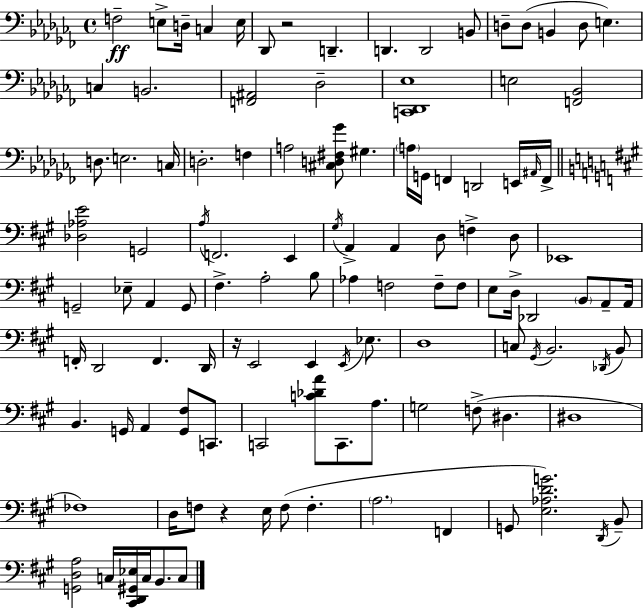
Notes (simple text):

F3/h E3/e D3/s C3/q E3/s Db2/e R/h D2/q. D2/q. D2/h B2/e D3/e D3/e B2/q D3/e E3/q. C3/q B2/h. [F2,A#2]/h Db3/h [C2,Db2,Eb3]/w E3/h [F2,Bb2]/h D3/e. E3/h. C3/s D3/h. F3/q A3/h [C#3,D3,F#3,Gb4]/e G#3/q. A3/s G2/s F2/q D2/h E2/s {A#2/s} F2/s [Db3,Ab3,E4]/h G2/h {A3/s} F2/h. E2/q {G#3/s} A2/q A2/q D3/e F3/q D3/e Eb2/w G2/h Eb3/e A2/q G2/e F#3/q. A3/h B3/e Ab3/q F3/h F3/e F3/e E3/e D3/s Db2/h B2/e A2/e A2/s F2/s D2/h F2/q. D2/s R/s E2/h E2/q {E2/s} Eb3/e. D3/w C3/e {G#2/s} B2/h. {Db2/s} B2/e B2/q. G2/s A2/q [G2,F#3]/e C2/e. C2/h [C4,Db4,A4]/e C2/e. A3/e. G3/h F3/e D#3/q. D#3/w Fb3/w D3/s F3/e R/q E3/s F3/e F3/q. A3/h. F2/q G2/e [E3,Ab3,D4,G4]/h. {D2/s} B2/e [G2,D3,A3]/h C3/s [C#2,D2,G#2,Eb3]/s C3/s B2/e. C3/e